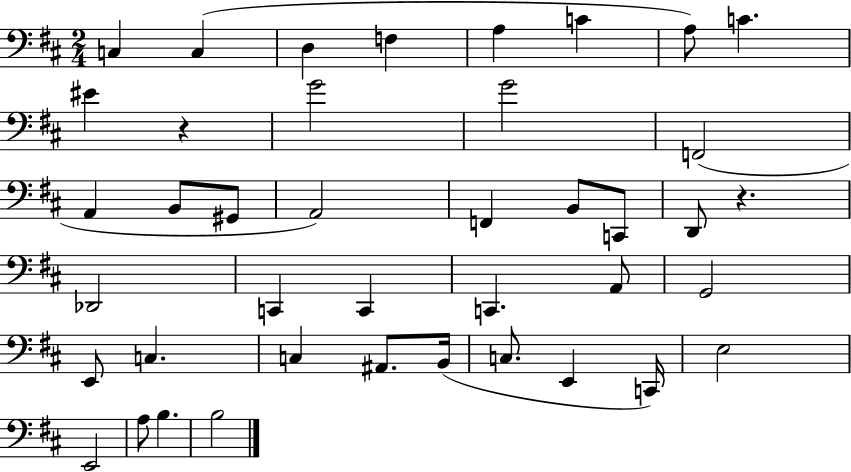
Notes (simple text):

C3/q C3/q D3/q F3/q A3/q C4/q A3/e C4/q. E#4/q R/q G4/h G4/h F2/h A2/q B2/e G#2/e A2/h F2/q B2/e C2/e D2/e R/q. Db2/h C2/q C2/q C2/q. A2/e G2/h E2/e C3/q. C3/q A#2/e. B2/s C3/e. E2/q C2/s E3/h E2/h A3/e B3/q. B3/h